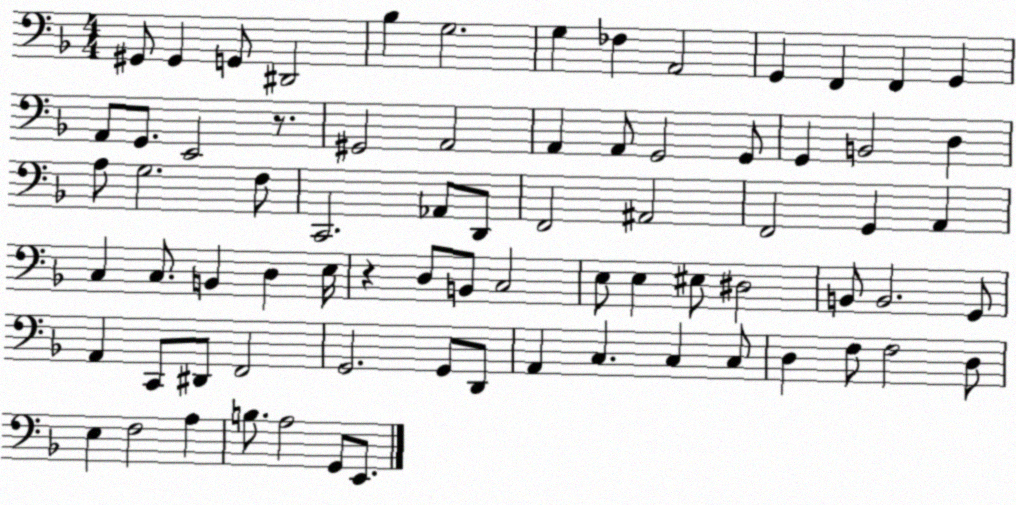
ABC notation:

X:1
T:
M:4/4
L:1/8
K:F clef=bass
^G,, ^G,,2 =G,, ^D,,4 | B,2 G,6 | G,2 _F,2 A,,4 | G,,2 F,,2 F,,2 G,,2 |
A,, G,,3/2 E,,4 z3/2 | ^G,,4 A,,4 | A,,2 A,, G,,4 G,, | G,,2 =B,,4 D,2 |
A, G,6 F, | C,,6 _A,, D,, | F,,4 ^A,,4 | F,,4 G,,2 A,,2 |
C,2 C,3/2 =B,,2 D,2 E,/2 | z2 D, =B,, C,4 | E, E,2 ^E, ^D,4 | =B,, =B,,6 G,, |
A,,2 C,, ^D,, F,,4 | G,,6 G,, D,, | A,,2 C,3 C,2 C, | D,2 F, F,4 D, |
E,2 F,4 A,2 | =B,3/2 A,4 G,, E,,3/2 |]